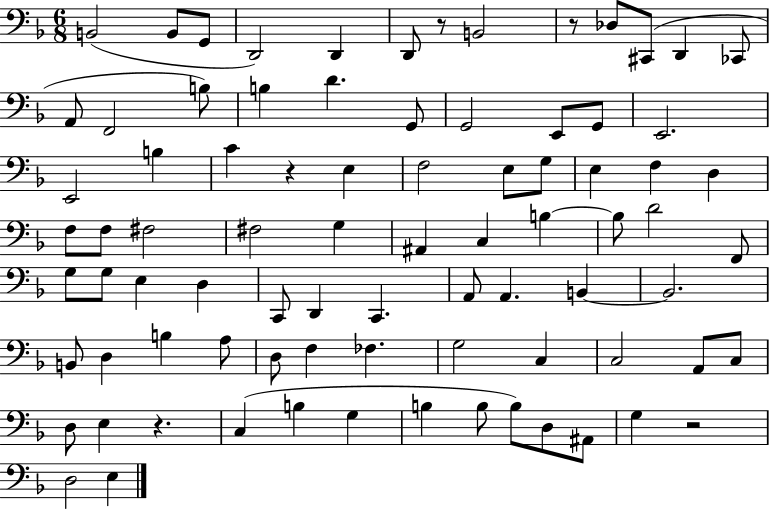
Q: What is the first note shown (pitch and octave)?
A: B2